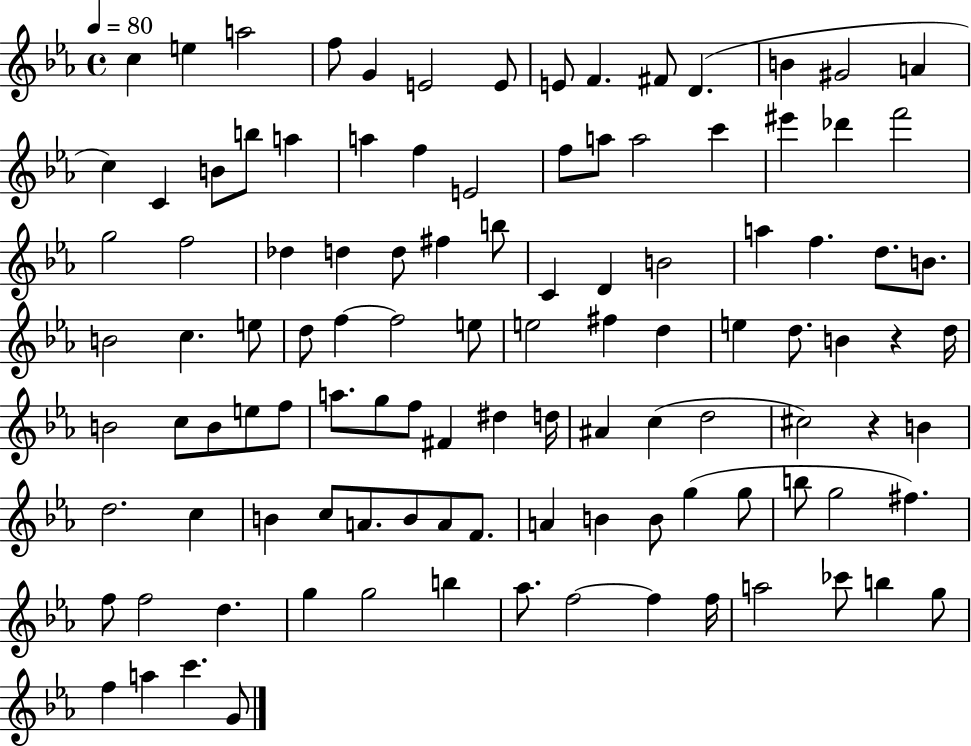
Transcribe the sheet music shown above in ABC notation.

X:1
T:
M:C
L:1/8
Q:1/4=80
K:Eb
c2 =e2 =a4 | f G2 =E4 =E | =E F3 ^F (D3 | =B2 ^G4 =A2 |
c2) C2 =B =b =a2 | =a2 f2 =E4 | f =a =a4 c'2 | ^e'2 _d'2 f'4 |
g4 f4 | _d2 =d2 =d ^f2 =b | C2 D2 =B4 | =a2 f3 d3/2 =B3/2 |
=B4 c3 =e | d f2- f4 =e | =e4 ^f2 d2 | =e2 d3/2 =B2 z2 d/2 |
=B4 c =B =e f | =a3/2 g f ^F2 ^d2 =d/2 | ^A2 (c2 d4 | ^c4) z2 =B2 |
d6 c2 | =B2 c =A3/2 =B =A F3/2 | =A2 =B2 =B (g2 g | =b g4 ^f3) |
f f4 d3 | g2 g4 =b2 | a3/2 f4- f2 f/2 | =a4 _c' =b2 g |
f2 =a2 c'3 G |]